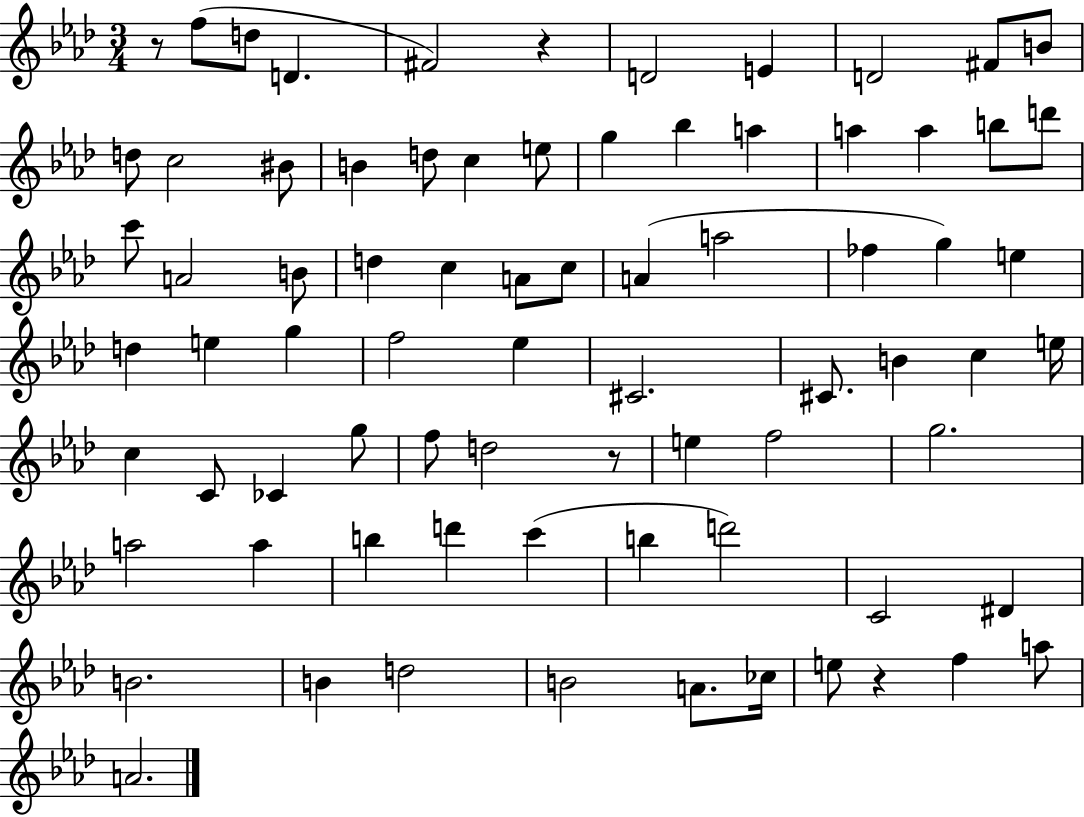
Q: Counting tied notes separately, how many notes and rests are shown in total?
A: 77